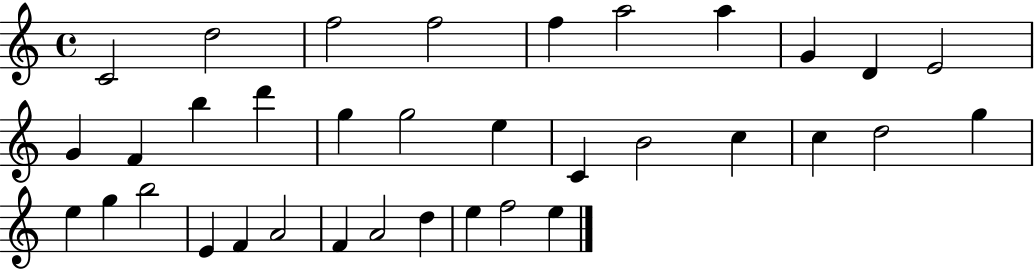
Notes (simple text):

C4/h D5/h F5/h F5/h F5/q A5/h A5/q G4/q D4/q E4/h G4/q F4/q B5/q D6/q G5/q G5/h E5/q C4/q B4/h C5/q C5/q D5/h G5/q E5/q G5/q B5/h E4/q F4/q A4/h F4/q A4/h D5/q E5/q F5/h E5/q